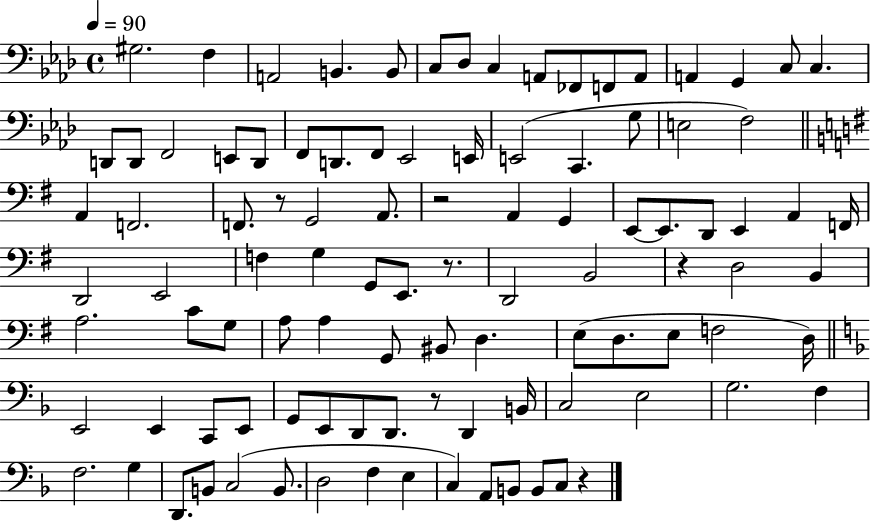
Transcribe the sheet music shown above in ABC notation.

X:1
T:
M:C
L:1/8
Q:1/4=90
K:Ab clef=bass
^G,6 F,2 | =A,,4 =B,,3 =B,, | C, D, C,2 =A,, _F,, =F,, =A,, | =A,,2 G,,2 C, C,3 |
=D,, =D,, F,,4 =E,, =D,, | F,, =D,,3/2 F,, E,,4 =E,,/2 | (=E,,4 C,,3 G, | =E,4 F,4) ||
K:Em clef=bass
A,,2 =F,,6 | =F,,3/2 z G,,4 A,,3/2 | z4 A,,2 G,,2 | E,,- E,,3/2 D,, E,,2 A,,2 =F,,/2 |
D,,4 E,,4 | =F,2 G,2 G,, E,,3/2 z3/2 | D,,4 B,,4 | z2 D,4 B,,2 |
A,6 C G, | A, A,2 G,, ^B,, D,3 | (E, D,3/2 E, =F,4 D,/2) ||
K:Dm clef=bass
E,,4 E,,2 C,, E,, | G,, E,, D,, D,,3/2 z D,,2 =B,,/2 | C,4 E,4 | G,6 F,2 |
F,6 G,2 | D,,3/2 =B,, (C,4 =B,,3/2 | D,4 F,2 E,2 | C,2) A,, =B,, =B,, C, z2 |]